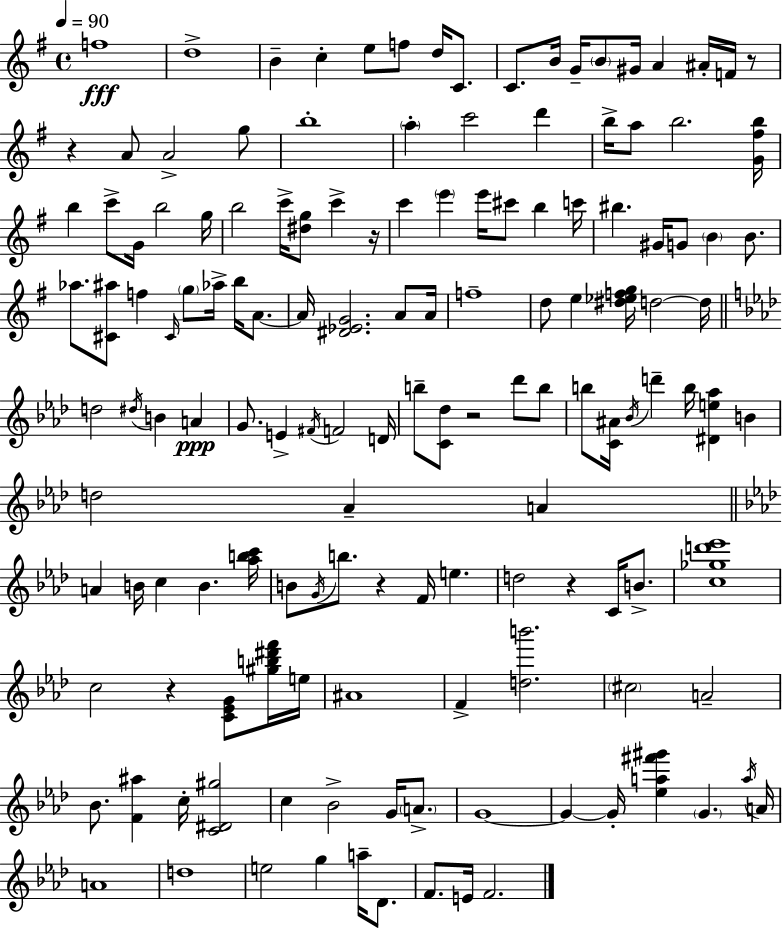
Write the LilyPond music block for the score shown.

{
  \clef treble
  \time 4/4
  \defaultTimeSignature
  \key g \major
  \tempo 4 = 90
  f''1\fff | d''1-> | b'4-- c''4-. e''8 f''8 d''16 c'8. | c'8. b'16 g'16-- \parenthesize b'8 gis'16 a'4 ais'16-. f'16 r8 | \break r4 a'8 a'2-> g''8 | b''1-. | \parenthesize a''4-. c'''2 d'''4 | b''16-> a''8 b''2. <g' fis'' b''>16 | \break b''4 c'''8-> g'16 b''2 g''16 | b''2 c'''16-> <dis'' g''>8 c'''4-> r16 | c'''4 \parenthesize e'''4 e'''16 cis'''8 b''4 c'''16 | bis''4. gis'16 g'8 \parenthesize b'4 b'8. | \break aes''8. <cis' ais''>8 f''4 \grace { cis'16 } \parenthesize g''8 aes''16-> b''16 a'8.~ | a'16 <dis' ees' g'>2. a'8 a'16 | f''1-- | d''8 e''4 <dis'' ees'' f'' g''>16 d''2~ d''16 | \break \bar "||" \break \key f \minor d''2 \acciaccatura { dis''16 } b'4 a'4\ppp | g'8. e'4-> \acciaccatura { fis'16 } f'2 d'16 | b''8-- <c' des''>8 r2 des'''8 b''8 | b''8 <c' ais'>16 \acciaccatura { bes'16 } d'''4-- b''16 <dis' e'' aes''>4 b'4 | \break d''2 aes'4-- a'4 | \bar "||" \break \key aes \major a'4 b'16 c''4 b'4. <aes'' b'' c'''>16 | b'8 \acciaccatura { g'16 } b''8. r4 f'16 e''4. | d''2 r4 c'16 b'8.-> | <c'' ges'' d''' ees'''>1 | \break c''2 r4 <c' ees' g'>8 <gis'' b'' dis''' f'''>16 e''16 | ais'1 | f'4-> <d'' b'''>2. | \parenthesize cis''2 a'2-- | \break bes'8. <f' ais''>4 c''16-. <c' dis' gis''>2 | c''4 bes'2-> g'16 \parenthesize a'8.-> | g'1~ | g'4~ g'16-. <ees'' a'' fis''' gis'''>4 \parenthesize g'4. \acciaccatura { a''16 } a'16 | \break a'1 | d''1 | e''2 g''4 a''16-- des'8. | f'8. e'16 f'2. | \break \bar "|."
}